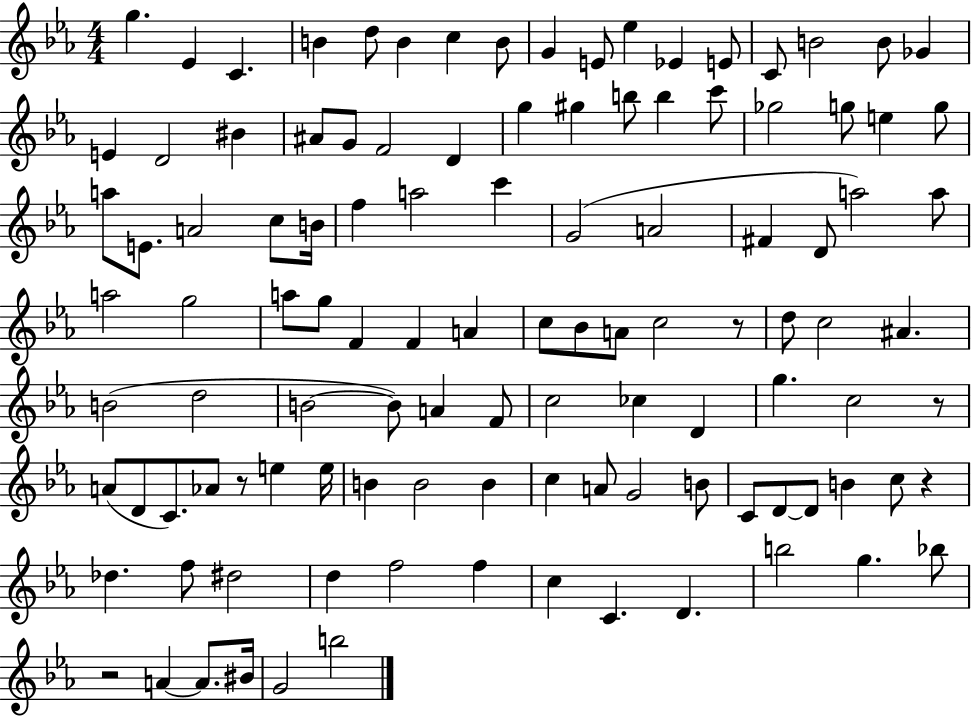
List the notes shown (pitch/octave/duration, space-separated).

G5/q. Eb4/q C4/q. B4/q D5/e B4/q C5/q B4/e G4/q E4/e Eb5/q Eb4/q E4/e C4/e B4/h B4/e Gb4/q E4/q D4/h B#4/q A#4/e G4/e F4/h D4/q G5/q G#5/q B5/e B5/q C6/e Gb5/h G5/e E5/q G5/e A5/e E4/e. A4/h C5/e B4/s F5/q A5/h C6/q G4/h A4/h F#4/q D4/e A5/h A5/e A5/h G5/h A5/e G5/e F4/q F4/q A4/q C5/e Bb4/e A4/e C5/h R/e D5/e C5/h A#4/q. B4/h D5/h B4/h B4/e A4/q F4/e C5/h Cb5/q D4/q G5/q. C5/h R/e A4/e D4/e C4/e. Ab4/e R/e E5/q E5/s B4/q B4/h B4/q C5/q A4/e G4/h B4/e C4/e D4/e D4/e B4/q C5/e R/q Db5/q. F5/e D#5/h D5/q F5/h F5/q C5/q C4/q. D4/q. B5/h G5/q. Bb5/e R/h A4/q A4/e. B#4/s G4/h B5/h